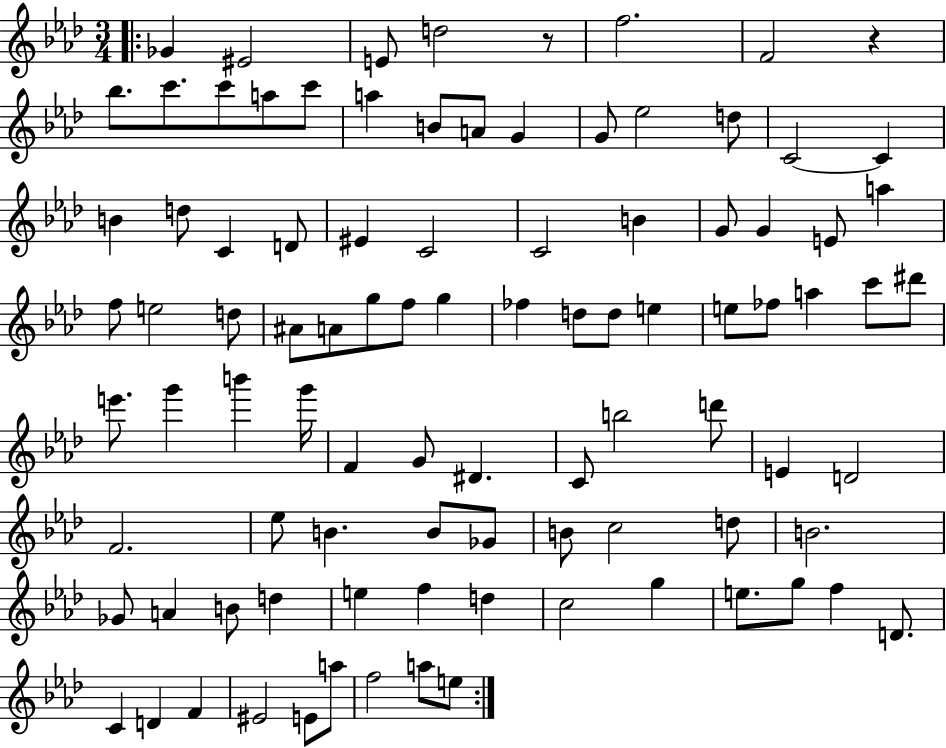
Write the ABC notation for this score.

X:1
T:
M:3/4
L:1/8
K:Ab
|: _G2 ^E4 | =E =d4 z | f6 | F4 z2 |
b3/2 c'3/2 c' =a c' | =a2 =B =A G2 | G e4 =d | C4- C2 |
=B2 =d C2 =D | ^E2 C4 | C4 =B2 | G G2 =E =a2 |
f =e4 =d | ^A =A g f g2 | _f2 =d =d =e2 | =e _f =a2 c' ^d' |
=e'3/2 g'2 =b'2 g'/2 | F2 G ^D3 | C =b4 =d' | =E2 =D4 |
F6 | e =B3 =B _G | =B c4 =d | =B6 |
_G =A2 =B =d2 | =e2 f2 =d2 | c4 g2 | =e3/2 g f2 =D3/2 |
C2 =D2 F2 | ^E4 =E =a | f4 =a =e :|